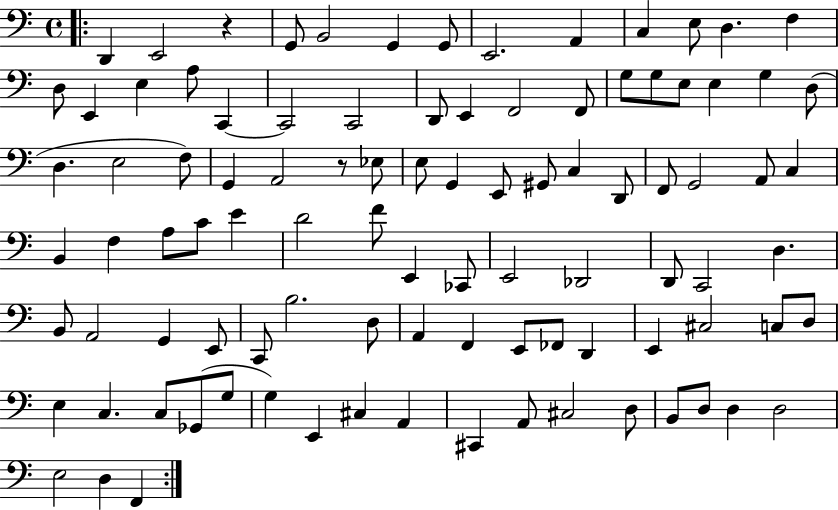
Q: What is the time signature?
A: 4/4